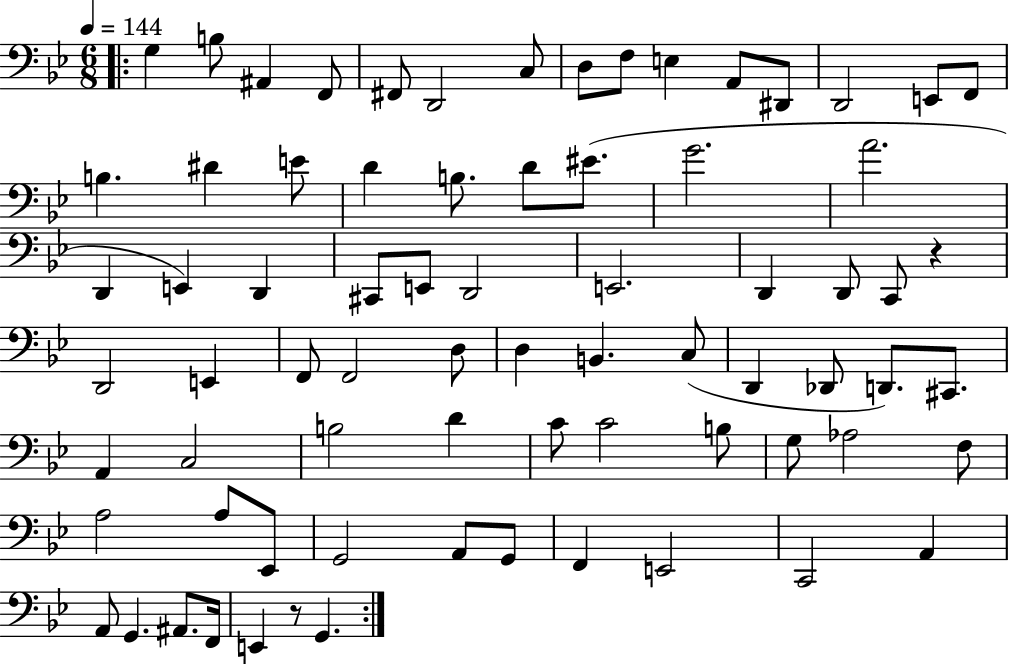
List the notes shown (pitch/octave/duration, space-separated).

G3/q B3/e A#2/q F2/e F#2/e D2/h C3/e D3/e F3/e E3/q A2/e D#2/e D2/h E2/e F2/e B3/q. D#4/q E4/e D4/q B3/e. D4/e E#4/e. G4/h. A4/h. D2/q E2/q D2/q C#2/e E2/e D2/h E2/h. D2/q D2/e C2/e R/q D2/h E2/q F2/e F2/h D3/e D3/q B2/q. C3/e D2/q Db2/e D2/e. C#2/e. A2/q C3/h B3/h D4/q C4/e C4/h B3/e G3/e Ab3/h F3/e A3/h A3/e Eb2/e G2/h A2/e G2/e F2/q E2/h C2/h A2/q A2/e G2/q. A#2/e. F2/s E2/q R/e G2/q.